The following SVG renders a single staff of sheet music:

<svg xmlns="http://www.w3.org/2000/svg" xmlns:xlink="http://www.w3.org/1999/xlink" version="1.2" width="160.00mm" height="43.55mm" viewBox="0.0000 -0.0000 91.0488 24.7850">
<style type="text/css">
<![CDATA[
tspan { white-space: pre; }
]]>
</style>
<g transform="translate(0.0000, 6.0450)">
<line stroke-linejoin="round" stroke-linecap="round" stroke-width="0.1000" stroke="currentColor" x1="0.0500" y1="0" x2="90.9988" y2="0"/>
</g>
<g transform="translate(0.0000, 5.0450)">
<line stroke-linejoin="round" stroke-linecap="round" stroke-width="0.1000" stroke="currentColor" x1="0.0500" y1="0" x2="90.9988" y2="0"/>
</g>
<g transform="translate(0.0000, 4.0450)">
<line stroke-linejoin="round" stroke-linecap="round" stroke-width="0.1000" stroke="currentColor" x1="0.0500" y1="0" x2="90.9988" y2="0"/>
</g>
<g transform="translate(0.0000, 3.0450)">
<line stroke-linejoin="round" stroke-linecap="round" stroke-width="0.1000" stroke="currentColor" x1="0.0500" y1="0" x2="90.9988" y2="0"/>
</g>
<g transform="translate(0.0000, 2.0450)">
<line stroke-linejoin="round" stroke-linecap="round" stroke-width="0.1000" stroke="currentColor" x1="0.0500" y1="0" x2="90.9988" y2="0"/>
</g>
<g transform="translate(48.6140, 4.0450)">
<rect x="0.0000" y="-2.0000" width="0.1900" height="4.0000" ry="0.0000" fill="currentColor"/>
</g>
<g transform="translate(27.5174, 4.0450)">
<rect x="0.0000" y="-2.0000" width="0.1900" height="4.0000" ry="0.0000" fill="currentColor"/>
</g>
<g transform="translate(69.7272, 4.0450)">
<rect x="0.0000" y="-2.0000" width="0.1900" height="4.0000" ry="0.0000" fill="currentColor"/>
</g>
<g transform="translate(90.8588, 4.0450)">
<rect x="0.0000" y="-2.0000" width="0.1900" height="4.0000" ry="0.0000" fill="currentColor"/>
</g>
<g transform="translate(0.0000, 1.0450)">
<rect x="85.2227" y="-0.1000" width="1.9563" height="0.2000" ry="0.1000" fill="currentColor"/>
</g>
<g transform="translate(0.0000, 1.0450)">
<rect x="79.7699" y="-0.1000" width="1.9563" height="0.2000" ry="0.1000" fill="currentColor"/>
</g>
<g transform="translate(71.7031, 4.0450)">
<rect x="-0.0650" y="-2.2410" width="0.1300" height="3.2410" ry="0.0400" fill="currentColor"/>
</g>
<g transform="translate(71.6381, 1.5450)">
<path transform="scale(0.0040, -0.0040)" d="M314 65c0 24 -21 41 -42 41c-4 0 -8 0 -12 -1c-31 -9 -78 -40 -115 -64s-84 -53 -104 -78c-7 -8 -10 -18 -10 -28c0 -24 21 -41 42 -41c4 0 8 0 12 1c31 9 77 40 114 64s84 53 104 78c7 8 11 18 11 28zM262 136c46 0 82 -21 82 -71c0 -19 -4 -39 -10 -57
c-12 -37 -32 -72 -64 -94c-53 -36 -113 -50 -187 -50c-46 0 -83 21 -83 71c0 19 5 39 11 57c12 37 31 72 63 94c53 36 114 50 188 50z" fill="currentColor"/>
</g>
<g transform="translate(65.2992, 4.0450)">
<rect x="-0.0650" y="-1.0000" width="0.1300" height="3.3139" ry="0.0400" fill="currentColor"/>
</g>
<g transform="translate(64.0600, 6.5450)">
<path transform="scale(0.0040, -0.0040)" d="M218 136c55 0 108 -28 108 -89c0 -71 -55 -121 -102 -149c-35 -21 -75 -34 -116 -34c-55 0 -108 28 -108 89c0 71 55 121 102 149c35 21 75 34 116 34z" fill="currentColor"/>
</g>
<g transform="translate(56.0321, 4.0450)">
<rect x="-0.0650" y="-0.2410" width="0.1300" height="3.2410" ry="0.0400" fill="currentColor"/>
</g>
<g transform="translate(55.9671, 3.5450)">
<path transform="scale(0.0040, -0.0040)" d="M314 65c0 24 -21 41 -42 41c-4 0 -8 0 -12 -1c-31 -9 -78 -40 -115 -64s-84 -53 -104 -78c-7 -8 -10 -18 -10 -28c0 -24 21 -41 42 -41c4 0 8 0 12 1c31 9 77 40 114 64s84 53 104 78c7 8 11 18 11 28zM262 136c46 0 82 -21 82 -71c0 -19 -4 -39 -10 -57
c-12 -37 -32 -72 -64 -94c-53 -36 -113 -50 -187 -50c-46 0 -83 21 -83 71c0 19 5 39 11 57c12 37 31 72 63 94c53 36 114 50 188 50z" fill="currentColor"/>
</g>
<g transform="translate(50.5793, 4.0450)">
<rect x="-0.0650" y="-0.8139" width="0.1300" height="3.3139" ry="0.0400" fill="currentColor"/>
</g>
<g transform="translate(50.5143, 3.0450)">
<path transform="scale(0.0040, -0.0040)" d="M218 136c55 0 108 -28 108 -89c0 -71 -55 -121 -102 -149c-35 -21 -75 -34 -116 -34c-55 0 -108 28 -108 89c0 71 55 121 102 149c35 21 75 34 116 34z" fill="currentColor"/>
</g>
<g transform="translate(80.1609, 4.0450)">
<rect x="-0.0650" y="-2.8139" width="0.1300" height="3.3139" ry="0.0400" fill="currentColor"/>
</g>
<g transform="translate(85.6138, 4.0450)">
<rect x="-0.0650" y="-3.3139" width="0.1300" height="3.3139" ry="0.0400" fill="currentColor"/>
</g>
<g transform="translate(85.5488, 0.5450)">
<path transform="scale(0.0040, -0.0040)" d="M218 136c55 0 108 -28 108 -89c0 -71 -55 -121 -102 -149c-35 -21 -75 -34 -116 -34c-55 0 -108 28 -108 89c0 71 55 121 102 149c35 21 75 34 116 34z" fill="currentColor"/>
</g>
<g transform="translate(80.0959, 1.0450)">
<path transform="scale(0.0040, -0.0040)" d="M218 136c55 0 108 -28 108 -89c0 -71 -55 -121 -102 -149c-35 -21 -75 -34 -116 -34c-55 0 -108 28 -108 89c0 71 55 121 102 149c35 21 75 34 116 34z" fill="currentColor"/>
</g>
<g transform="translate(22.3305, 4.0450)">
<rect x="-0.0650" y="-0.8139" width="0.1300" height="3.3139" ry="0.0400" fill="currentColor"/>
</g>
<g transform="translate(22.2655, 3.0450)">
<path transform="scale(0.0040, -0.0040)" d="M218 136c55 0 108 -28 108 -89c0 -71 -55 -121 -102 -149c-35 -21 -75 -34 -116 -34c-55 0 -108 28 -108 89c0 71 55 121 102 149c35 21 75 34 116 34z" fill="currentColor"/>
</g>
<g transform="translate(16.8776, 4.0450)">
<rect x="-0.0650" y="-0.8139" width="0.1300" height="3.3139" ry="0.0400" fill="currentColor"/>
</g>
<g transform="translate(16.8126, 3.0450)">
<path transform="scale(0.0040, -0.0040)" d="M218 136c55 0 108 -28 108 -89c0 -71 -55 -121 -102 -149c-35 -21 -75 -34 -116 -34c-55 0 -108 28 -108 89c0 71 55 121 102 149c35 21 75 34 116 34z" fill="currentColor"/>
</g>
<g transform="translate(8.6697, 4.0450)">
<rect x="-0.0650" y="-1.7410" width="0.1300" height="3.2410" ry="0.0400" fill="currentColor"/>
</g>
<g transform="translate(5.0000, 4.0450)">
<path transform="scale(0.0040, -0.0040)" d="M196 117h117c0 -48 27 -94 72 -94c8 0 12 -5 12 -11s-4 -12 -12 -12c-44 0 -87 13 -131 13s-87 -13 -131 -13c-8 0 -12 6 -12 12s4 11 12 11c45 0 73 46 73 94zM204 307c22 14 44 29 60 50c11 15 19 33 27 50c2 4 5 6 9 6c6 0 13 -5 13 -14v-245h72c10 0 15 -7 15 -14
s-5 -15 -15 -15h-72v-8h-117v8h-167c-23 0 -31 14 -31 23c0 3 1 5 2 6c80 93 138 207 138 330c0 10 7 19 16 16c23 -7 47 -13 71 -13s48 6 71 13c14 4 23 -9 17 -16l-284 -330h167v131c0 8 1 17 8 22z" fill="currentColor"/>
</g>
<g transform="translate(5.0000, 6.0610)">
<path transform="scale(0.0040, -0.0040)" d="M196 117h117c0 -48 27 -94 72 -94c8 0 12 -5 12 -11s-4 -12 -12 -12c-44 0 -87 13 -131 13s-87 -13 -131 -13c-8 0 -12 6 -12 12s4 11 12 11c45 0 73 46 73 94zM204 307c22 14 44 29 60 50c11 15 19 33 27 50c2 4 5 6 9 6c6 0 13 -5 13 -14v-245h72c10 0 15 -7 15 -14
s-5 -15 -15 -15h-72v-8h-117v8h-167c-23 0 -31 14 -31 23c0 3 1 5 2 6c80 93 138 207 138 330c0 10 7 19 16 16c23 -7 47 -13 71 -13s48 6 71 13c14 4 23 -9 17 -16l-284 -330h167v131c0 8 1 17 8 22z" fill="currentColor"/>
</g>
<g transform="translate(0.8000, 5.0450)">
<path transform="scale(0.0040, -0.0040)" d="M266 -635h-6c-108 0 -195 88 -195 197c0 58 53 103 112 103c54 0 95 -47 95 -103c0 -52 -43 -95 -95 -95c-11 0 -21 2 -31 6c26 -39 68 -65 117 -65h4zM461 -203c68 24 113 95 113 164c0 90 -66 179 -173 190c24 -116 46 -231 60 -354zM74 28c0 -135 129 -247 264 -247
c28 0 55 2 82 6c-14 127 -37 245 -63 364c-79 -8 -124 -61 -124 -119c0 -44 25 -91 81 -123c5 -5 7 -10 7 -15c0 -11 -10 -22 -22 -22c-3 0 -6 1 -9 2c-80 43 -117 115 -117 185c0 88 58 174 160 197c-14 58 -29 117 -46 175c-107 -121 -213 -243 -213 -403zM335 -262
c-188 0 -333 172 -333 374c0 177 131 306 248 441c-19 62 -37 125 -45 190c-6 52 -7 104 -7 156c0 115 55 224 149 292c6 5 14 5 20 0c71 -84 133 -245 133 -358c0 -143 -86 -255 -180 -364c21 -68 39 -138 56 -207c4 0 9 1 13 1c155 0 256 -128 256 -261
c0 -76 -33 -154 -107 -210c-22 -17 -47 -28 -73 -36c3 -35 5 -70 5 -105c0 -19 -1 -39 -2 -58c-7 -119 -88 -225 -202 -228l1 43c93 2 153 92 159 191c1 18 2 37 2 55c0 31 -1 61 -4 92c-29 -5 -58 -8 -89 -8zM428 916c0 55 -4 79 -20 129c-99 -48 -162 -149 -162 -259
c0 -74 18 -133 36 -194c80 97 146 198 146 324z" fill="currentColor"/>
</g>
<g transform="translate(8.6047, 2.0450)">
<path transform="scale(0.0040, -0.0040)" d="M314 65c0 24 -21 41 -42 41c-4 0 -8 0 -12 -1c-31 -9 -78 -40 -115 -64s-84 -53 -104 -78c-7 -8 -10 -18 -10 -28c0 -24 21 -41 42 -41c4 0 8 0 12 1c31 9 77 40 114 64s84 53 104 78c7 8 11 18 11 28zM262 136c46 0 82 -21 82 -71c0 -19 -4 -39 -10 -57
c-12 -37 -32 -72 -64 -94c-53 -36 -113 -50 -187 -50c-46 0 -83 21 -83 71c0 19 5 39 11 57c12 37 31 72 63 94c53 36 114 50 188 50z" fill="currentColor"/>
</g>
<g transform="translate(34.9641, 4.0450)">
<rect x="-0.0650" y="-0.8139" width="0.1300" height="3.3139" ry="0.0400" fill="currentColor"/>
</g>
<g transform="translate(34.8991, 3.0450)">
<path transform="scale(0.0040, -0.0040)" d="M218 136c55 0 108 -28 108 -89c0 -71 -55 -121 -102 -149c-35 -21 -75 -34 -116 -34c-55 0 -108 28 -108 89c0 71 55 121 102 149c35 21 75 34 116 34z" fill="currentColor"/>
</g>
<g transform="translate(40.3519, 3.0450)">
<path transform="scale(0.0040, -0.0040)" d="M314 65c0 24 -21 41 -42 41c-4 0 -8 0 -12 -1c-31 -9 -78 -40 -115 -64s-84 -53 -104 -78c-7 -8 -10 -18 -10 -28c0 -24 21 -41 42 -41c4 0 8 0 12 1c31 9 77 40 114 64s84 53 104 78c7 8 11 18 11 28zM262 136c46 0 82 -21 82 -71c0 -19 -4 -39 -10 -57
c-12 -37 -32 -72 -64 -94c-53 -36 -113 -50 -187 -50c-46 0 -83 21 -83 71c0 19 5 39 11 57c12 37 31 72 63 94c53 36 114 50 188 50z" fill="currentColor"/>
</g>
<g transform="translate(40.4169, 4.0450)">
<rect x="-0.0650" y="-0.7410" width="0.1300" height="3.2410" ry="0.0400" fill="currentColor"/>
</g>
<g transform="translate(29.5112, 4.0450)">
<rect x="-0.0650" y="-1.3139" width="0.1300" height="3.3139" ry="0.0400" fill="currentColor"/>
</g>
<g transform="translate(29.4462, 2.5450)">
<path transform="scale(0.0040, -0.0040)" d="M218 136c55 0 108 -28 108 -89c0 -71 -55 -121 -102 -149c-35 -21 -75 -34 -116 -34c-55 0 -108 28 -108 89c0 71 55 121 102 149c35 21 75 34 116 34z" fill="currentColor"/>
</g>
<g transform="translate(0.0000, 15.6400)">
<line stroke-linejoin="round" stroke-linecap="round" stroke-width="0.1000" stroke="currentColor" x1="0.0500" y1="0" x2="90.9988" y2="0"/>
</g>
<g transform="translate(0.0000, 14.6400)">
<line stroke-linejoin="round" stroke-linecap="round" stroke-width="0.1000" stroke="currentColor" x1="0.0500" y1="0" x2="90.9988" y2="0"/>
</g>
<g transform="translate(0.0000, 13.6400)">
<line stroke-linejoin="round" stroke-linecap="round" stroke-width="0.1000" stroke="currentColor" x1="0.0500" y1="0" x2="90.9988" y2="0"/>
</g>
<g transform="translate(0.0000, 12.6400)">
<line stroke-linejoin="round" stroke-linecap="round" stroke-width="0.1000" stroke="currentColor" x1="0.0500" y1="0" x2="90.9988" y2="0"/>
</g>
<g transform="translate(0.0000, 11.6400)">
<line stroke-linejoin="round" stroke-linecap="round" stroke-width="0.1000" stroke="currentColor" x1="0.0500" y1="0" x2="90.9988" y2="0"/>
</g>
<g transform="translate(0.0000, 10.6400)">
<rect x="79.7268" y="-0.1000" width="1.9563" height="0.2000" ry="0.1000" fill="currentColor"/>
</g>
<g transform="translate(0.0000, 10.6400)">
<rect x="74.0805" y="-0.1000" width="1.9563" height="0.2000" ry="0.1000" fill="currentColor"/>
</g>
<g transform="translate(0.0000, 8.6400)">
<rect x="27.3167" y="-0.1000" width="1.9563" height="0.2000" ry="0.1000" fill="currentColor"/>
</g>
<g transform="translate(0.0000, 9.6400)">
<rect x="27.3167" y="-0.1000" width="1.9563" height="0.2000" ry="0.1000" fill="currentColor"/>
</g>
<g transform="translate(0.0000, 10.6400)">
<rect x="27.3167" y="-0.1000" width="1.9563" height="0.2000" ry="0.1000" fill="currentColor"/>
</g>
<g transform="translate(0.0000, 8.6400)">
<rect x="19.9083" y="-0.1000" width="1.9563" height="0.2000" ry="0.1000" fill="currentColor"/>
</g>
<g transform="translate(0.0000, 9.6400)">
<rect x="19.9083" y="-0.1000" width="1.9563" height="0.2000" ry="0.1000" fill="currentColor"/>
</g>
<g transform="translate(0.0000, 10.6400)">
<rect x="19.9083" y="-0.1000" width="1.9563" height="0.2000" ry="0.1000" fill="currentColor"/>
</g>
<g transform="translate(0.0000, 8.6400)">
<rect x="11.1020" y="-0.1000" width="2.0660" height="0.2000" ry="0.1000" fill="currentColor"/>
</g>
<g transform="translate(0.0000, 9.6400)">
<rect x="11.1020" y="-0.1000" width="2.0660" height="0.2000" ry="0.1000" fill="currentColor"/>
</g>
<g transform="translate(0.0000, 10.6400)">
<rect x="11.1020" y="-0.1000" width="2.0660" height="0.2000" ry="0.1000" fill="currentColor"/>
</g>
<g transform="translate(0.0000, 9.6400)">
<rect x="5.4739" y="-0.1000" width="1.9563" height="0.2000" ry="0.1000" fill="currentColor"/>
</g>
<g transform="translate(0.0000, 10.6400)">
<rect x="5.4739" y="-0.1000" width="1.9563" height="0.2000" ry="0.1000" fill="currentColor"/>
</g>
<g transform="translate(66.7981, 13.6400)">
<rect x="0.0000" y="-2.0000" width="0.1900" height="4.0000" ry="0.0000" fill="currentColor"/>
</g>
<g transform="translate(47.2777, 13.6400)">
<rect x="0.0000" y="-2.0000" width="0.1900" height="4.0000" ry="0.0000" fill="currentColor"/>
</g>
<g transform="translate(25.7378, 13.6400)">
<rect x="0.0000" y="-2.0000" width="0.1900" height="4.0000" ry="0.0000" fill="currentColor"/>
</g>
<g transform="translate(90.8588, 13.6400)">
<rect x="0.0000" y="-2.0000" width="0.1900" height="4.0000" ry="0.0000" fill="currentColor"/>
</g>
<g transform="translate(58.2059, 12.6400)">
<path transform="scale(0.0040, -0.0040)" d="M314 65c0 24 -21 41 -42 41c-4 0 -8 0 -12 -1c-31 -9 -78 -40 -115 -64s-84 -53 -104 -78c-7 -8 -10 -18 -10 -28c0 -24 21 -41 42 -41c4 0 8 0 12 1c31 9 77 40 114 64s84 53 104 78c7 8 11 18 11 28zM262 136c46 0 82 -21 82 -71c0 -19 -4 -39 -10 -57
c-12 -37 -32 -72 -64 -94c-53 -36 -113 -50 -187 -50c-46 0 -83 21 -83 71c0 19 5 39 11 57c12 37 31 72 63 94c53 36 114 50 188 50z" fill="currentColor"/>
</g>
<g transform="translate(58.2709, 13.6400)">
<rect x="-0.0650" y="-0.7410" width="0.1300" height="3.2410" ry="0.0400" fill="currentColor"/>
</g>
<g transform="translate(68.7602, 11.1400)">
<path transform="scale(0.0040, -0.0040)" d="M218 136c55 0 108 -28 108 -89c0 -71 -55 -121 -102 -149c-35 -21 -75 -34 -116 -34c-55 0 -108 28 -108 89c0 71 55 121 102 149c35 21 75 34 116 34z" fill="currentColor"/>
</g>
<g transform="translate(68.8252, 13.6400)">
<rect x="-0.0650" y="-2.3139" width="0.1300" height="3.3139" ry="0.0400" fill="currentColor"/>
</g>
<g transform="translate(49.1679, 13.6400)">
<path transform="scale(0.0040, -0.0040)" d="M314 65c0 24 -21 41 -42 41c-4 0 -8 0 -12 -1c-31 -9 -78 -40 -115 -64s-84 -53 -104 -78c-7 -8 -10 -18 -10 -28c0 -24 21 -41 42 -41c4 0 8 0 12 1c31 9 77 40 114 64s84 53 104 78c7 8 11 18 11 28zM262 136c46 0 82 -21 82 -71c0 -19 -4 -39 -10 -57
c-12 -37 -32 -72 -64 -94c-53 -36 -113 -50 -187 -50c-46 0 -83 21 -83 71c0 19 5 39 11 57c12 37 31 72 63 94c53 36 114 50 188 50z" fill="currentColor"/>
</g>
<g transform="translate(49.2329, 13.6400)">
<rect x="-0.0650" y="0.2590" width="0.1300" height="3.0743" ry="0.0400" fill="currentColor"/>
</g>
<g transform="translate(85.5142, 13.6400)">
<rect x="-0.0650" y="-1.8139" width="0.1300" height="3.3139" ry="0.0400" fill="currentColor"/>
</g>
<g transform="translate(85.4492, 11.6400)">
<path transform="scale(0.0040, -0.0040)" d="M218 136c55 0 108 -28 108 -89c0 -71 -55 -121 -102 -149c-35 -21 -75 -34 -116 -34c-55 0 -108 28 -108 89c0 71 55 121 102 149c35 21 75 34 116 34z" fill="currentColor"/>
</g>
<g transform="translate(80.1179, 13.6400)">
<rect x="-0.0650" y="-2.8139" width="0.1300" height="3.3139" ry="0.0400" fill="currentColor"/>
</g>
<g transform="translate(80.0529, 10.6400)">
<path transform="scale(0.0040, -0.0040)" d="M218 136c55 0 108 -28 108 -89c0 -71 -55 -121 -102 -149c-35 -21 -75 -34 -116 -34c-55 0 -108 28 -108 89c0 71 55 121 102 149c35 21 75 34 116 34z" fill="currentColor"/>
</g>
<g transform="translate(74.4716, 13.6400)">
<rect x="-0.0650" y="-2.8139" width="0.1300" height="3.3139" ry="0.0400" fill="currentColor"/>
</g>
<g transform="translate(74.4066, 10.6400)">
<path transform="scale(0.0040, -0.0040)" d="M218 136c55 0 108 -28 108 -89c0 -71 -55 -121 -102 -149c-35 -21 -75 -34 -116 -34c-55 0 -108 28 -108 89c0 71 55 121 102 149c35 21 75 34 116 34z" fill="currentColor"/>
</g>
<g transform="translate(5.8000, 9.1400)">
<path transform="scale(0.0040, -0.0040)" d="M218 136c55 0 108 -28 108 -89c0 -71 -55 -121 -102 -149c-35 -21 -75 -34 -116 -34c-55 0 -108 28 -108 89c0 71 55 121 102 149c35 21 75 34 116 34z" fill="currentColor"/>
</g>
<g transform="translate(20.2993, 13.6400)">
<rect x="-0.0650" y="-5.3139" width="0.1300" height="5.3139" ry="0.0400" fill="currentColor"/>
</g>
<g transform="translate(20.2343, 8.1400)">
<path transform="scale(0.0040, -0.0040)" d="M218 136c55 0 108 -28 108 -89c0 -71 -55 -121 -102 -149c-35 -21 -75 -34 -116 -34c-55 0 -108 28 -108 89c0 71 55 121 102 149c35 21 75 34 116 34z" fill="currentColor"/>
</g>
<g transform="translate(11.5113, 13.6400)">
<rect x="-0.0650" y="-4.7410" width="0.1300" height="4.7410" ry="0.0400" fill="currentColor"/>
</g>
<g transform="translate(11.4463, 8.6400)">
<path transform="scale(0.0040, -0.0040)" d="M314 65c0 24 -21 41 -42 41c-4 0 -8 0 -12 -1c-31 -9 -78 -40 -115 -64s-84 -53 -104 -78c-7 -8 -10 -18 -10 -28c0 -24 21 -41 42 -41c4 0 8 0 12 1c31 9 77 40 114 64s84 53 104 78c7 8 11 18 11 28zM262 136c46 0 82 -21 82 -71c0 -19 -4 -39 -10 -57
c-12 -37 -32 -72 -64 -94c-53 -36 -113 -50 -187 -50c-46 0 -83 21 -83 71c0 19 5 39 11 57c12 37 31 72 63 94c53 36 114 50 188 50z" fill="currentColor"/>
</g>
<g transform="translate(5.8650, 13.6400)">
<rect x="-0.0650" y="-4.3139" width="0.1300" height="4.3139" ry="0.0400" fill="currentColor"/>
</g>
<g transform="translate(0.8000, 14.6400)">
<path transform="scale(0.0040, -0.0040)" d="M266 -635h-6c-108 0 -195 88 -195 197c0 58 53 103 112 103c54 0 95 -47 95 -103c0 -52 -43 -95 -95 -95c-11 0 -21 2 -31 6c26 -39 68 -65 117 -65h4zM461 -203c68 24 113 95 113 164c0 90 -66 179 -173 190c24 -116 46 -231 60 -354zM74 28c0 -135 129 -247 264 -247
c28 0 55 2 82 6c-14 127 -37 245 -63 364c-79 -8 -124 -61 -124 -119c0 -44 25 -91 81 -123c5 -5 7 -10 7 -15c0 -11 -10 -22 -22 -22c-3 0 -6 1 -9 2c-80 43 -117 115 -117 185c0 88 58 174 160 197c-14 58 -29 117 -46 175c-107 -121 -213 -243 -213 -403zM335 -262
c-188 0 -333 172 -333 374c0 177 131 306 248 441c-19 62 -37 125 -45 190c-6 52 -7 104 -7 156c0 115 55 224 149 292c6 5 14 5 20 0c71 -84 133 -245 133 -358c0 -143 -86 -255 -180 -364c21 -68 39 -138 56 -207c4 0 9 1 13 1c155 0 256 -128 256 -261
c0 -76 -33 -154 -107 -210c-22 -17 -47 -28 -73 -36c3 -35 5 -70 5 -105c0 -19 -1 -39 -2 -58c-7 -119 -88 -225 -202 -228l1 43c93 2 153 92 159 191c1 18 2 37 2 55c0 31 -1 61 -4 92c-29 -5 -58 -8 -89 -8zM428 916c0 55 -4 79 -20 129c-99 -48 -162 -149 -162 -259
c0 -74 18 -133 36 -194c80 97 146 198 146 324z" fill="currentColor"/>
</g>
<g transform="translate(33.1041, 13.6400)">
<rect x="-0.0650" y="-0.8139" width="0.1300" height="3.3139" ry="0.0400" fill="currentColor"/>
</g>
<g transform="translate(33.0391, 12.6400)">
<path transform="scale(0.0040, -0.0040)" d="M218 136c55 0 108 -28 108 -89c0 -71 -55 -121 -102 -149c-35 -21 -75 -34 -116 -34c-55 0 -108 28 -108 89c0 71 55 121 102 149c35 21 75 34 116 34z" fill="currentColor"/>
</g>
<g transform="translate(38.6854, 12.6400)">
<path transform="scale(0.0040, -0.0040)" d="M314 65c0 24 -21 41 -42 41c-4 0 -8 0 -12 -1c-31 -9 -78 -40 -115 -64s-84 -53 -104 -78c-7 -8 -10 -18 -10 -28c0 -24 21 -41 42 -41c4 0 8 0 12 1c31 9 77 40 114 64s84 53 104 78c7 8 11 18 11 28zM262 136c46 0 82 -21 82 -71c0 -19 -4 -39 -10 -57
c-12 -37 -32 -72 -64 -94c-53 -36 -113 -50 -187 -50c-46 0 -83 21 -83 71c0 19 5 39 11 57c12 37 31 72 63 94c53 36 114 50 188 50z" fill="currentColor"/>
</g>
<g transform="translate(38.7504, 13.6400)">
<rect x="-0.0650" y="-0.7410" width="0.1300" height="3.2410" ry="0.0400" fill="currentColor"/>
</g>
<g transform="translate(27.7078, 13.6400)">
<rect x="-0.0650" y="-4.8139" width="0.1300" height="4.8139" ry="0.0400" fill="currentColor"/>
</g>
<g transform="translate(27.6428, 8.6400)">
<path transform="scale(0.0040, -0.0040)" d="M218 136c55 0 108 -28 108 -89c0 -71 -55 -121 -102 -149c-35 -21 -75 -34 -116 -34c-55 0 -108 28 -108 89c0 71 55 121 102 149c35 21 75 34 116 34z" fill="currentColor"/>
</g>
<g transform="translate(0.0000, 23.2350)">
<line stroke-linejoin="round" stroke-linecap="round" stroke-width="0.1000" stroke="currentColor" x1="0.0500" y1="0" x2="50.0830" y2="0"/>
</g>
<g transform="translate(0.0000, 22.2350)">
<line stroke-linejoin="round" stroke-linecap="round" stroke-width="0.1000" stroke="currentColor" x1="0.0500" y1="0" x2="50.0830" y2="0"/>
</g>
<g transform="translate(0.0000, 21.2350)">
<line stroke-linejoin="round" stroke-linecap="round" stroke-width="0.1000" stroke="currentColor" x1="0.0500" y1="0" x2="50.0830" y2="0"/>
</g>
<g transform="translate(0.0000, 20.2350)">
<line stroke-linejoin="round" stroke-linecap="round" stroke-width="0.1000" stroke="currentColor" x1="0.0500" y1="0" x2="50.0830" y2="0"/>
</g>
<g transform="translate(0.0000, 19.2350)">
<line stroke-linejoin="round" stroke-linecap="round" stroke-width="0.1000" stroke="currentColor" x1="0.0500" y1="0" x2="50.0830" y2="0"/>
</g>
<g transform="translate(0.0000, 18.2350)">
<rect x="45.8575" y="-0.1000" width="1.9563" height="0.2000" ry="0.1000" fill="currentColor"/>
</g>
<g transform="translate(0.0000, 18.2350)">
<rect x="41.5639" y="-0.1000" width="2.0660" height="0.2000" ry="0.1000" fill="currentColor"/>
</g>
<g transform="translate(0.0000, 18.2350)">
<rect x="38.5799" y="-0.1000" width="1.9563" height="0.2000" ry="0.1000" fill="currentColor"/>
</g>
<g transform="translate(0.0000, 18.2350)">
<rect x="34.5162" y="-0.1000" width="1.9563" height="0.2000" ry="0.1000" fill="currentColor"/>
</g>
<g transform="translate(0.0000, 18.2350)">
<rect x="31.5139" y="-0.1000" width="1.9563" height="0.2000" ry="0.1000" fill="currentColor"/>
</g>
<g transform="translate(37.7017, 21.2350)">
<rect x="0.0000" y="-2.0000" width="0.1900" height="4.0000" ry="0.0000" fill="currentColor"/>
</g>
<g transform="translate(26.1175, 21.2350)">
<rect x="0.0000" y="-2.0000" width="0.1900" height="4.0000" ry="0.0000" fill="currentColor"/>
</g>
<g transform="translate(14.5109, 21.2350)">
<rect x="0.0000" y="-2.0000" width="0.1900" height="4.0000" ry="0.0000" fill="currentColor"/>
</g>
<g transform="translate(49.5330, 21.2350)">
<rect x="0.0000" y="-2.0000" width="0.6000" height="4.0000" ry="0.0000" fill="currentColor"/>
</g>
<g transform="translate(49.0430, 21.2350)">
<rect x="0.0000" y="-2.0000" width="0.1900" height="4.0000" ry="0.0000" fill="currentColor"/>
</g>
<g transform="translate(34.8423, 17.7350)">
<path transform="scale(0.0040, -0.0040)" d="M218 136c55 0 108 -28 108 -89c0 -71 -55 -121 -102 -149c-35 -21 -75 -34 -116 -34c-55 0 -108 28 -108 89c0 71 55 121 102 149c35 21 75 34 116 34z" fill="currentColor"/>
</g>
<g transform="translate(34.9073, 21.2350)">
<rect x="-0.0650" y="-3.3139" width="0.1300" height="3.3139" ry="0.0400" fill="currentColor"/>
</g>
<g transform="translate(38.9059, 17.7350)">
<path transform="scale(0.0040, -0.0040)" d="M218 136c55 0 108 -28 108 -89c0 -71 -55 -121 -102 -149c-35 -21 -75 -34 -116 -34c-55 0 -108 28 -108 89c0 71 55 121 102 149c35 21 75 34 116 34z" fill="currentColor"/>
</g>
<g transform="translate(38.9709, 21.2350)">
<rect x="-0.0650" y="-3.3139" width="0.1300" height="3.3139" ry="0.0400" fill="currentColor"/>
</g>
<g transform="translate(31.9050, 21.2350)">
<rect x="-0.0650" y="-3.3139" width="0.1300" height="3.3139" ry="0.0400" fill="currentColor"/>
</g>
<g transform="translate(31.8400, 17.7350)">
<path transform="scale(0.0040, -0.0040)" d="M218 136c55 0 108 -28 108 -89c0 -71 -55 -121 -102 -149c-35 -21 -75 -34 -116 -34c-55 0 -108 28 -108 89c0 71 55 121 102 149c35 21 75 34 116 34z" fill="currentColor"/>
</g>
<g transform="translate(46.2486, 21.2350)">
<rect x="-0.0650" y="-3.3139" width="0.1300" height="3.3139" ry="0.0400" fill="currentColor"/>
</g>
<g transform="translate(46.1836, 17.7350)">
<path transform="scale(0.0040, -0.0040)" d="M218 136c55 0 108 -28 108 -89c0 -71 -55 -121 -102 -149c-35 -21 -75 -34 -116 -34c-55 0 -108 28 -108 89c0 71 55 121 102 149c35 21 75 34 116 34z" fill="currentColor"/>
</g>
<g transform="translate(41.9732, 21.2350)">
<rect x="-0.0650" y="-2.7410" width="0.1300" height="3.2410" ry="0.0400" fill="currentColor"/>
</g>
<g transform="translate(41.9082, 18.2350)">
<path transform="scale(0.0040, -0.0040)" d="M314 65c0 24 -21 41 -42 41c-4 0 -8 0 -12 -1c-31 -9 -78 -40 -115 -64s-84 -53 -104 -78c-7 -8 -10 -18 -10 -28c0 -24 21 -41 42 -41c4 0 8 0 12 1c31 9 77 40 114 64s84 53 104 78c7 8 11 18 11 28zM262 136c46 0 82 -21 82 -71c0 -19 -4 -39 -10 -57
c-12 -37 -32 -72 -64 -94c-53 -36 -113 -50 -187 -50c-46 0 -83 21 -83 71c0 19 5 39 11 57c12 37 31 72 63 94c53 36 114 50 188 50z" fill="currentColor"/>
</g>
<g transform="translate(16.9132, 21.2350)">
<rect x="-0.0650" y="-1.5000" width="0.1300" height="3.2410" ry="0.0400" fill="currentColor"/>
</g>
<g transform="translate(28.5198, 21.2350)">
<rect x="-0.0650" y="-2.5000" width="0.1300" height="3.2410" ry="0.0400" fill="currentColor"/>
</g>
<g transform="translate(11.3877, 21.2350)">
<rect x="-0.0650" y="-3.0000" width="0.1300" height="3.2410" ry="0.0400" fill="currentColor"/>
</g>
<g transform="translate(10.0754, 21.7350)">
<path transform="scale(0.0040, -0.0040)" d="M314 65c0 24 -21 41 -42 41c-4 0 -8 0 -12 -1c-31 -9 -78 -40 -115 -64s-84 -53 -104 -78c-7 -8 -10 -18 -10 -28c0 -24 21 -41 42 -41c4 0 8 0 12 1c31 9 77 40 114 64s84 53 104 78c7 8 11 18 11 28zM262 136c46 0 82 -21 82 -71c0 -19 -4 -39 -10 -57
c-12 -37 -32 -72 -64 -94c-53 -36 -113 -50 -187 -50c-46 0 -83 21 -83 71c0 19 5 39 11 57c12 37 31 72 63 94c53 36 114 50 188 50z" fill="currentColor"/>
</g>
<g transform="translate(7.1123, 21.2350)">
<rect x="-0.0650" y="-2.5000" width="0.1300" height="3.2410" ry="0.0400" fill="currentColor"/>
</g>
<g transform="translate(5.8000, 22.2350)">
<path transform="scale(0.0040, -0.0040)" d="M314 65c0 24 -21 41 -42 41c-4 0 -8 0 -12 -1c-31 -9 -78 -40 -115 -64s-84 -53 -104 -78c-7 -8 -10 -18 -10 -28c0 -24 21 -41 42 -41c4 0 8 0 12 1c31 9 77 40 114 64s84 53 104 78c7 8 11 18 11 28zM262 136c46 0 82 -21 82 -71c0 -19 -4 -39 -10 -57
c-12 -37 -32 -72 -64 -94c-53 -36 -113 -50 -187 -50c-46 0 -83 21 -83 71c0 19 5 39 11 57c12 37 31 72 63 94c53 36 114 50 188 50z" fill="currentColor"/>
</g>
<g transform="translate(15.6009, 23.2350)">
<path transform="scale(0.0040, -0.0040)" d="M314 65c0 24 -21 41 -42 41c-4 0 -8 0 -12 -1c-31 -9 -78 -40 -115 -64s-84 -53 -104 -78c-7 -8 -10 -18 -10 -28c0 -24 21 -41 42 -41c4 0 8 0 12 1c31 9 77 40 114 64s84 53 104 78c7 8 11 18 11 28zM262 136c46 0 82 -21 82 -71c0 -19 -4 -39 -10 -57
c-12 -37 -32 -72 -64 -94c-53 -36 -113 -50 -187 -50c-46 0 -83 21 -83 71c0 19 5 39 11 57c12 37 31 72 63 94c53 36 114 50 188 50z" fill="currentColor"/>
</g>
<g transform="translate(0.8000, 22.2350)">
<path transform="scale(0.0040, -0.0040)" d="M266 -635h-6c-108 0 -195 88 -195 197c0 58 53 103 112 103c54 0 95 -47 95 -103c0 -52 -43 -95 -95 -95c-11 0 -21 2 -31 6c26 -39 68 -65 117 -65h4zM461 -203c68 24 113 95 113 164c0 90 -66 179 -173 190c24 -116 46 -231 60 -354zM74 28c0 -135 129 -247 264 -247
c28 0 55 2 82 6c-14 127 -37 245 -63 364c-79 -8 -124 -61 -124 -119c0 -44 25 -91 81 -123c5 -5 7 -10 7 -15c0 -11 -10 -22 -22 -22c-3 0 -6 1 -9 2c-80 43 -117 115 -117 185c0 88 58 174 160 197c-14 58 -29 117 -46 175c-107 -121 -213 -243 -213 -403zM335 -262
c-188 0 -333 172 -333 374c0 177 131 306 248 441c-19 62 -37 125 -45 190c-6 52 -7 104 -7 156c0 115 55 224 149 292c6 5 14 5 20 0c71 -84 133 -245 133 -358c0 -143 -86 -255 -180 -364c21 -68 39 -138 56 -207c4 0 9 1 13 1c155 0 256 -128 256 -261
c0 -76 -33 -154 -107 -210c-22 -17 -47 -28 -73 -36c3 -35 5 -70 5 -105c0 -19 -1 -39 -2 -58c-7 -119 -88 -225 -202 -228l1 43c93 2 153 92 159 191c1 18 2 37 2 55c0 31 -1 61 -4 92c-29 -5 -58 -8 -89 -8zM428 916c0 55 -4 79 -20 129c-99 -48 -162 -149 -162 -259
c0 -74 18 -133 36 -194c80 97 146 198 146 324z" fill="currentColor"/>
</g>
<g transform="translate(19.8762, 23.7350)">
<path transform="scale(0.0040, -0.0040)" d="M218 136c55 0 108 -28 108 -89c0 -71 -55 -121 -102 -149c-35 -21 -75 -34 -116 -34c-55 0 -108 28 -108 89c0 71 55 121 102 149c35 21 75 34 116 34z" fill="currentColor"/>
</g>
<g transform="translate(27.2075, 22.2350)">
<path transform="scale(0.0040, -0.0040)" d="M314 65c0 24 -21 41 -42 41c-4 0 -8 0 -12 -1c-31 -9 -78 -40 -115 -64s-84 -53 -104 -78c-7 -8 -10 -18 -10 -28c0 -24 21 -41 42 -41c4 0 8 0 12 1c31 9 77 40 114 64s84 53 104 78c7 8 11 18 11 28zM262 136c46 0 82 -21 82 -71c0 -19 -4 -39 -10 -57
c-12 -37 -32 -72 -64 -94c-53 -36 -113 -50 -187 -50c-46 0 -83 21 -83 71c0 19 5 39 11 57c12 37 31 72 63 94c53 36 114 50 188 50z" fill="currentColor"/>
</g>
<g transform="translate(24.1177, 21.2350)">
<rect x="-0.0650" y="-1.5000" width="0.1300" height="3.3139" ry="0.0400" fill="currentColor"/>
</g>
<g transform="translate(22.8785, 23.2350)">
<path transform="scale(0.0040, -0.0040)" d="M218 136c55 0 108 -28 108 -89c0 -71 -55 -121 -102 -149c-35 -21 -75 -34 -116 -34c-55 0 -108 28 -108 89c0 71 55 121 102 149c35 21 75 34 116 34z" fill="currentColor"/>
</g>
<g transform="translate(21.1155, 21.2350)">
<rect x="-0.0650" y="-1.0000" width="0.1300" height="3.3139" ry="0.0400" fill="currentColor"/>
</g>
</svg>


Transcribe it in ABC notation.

X:1
T:
M:4/4
L:1/8
K:C
f4 d2 d2 | e2 d2 d4 | d2 c4 D2 | g4 a2 b2 |
d'2 e'4 f'2 | e'2 d2 d4 | B4 d4 | g2 a2 a2 f2 |
G4 A4 | E4 D2 E2 | G4 b2 b2 | b2 a4 b2 |]